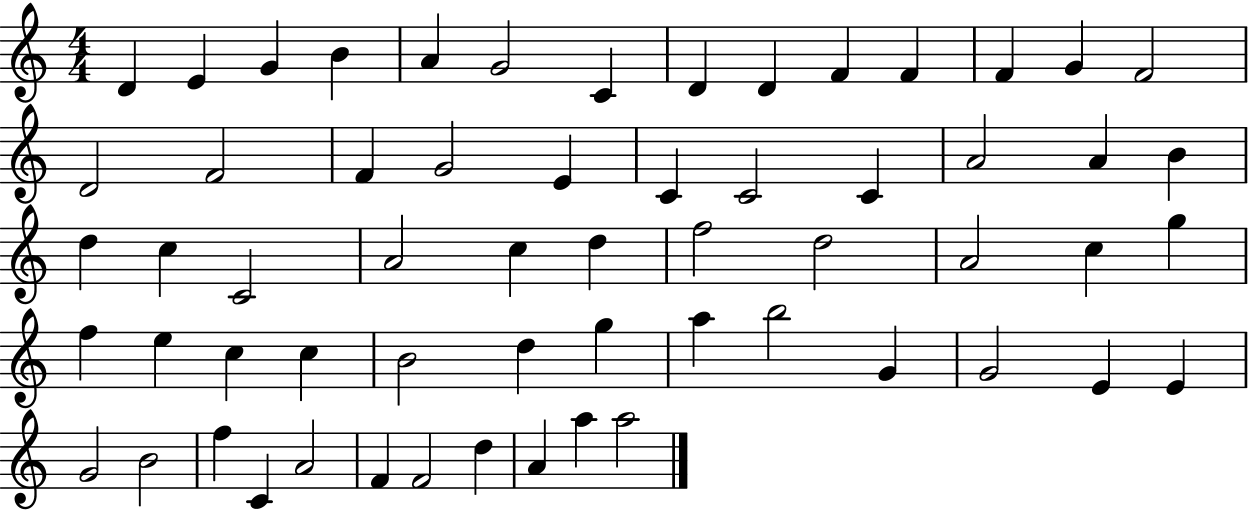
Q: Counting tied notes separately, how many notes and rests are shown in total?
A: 60